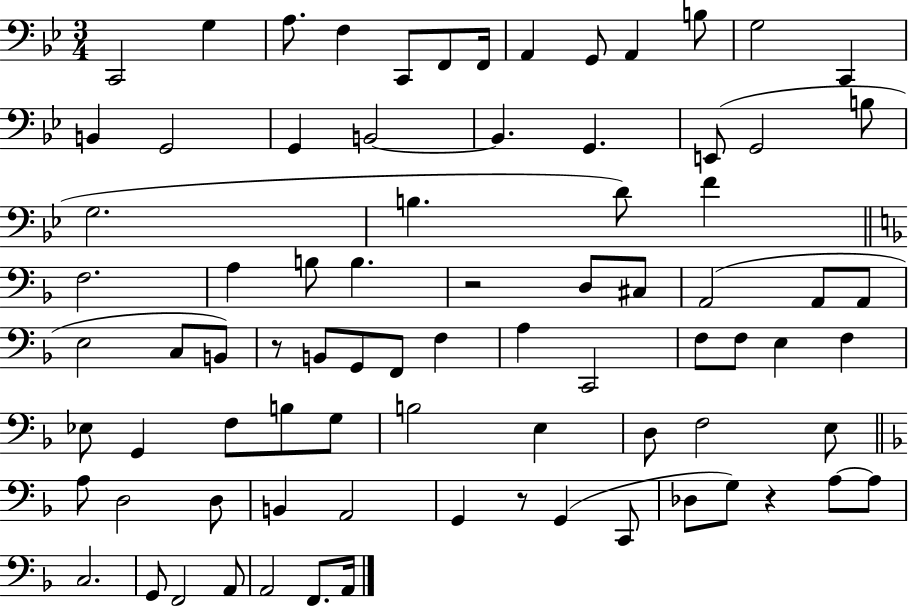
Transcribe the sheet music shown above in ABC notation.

X:1
T:
M:3/4
L:1/8
K:Bb clef=bass
C,,4 G,2 | A,3/2 F,2 C,, F,, F,,/2 | A,,2 G,, A,,2 =B, | G,4 C,,2 |
=B,,2 G,,4 | G,,2 =B,,4- | =B,,3 G,,3 | (=E,, G,,4 =B, |
G,6 | =B,3 D) F2 ||
K:Dm clef=bass
F,6 | A,2 =B, =B,3 | z4 D, ^C, | (A,,4 A,, A,, |
E,4 C, =B,,) | z =B,, G,, F,, F,2 | A,2 C,,4 | F, F, E,2 F,2 |
_E, G,,2 F, =B, G, | =B,4 E,2 | D, F,4 E, ||
K:Dm clef=bass
A, D,4 D, | =B,,2 A,,4 | G,,2 z (G,,2 C,, | _D, G,) z2 A,- A, |
C,6 | G,, F,,4 A,, | A,,4 F,,3/2 A,,/2 |]